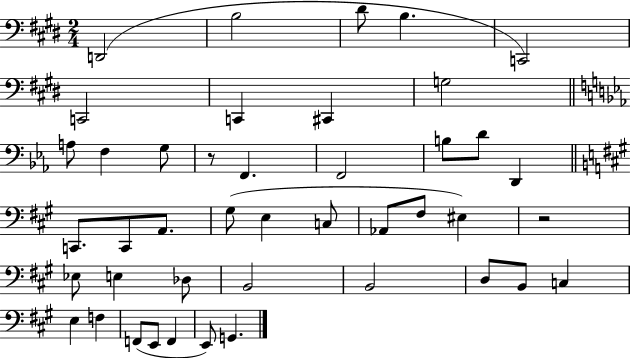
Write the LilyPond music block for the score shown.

{
  \clef bass
  \numericTimeSignature
  \time 2/4
  \key e \major
  d,2( | b2 | dis'8 b4. | c,2) | \break c,2 | c,4 cis,4 | g2 | \bar "||" \break \key ees \major a8 f4 g8 | r8 f,4. | f,2 | b8 d'8 d,4 | \break \bar "||" \break \key a \major c,8. c,8 a,8. | gis8( e4 c8 | aes,8 fis8 eis4) | r2 | \break ees8 e4 des8 | b,2 | b,2 | d8 b,8 c4 | \break e4 f4 | f,8( e,8 f,4 | e,8) g,4. | \bar "|."
}